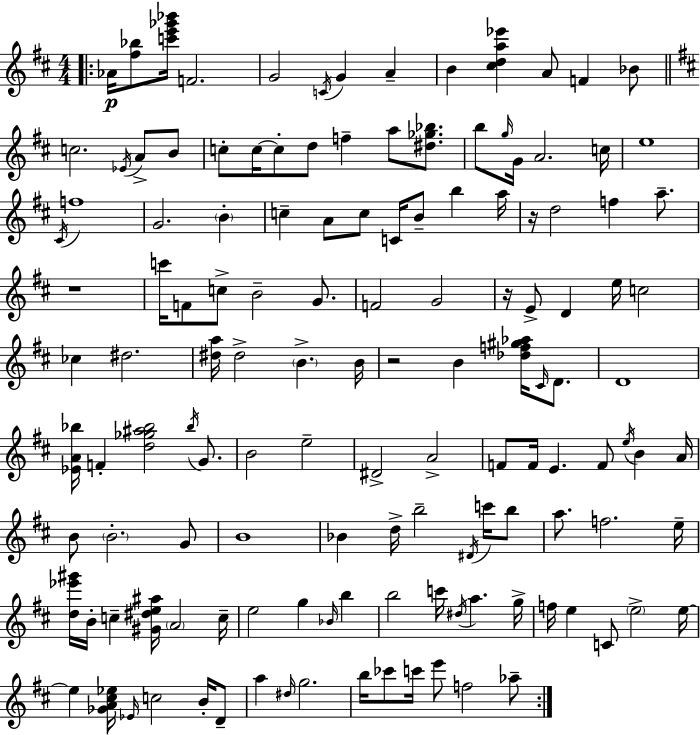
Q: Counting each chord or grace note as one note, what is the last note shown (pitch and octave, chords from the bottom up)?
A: Ab5